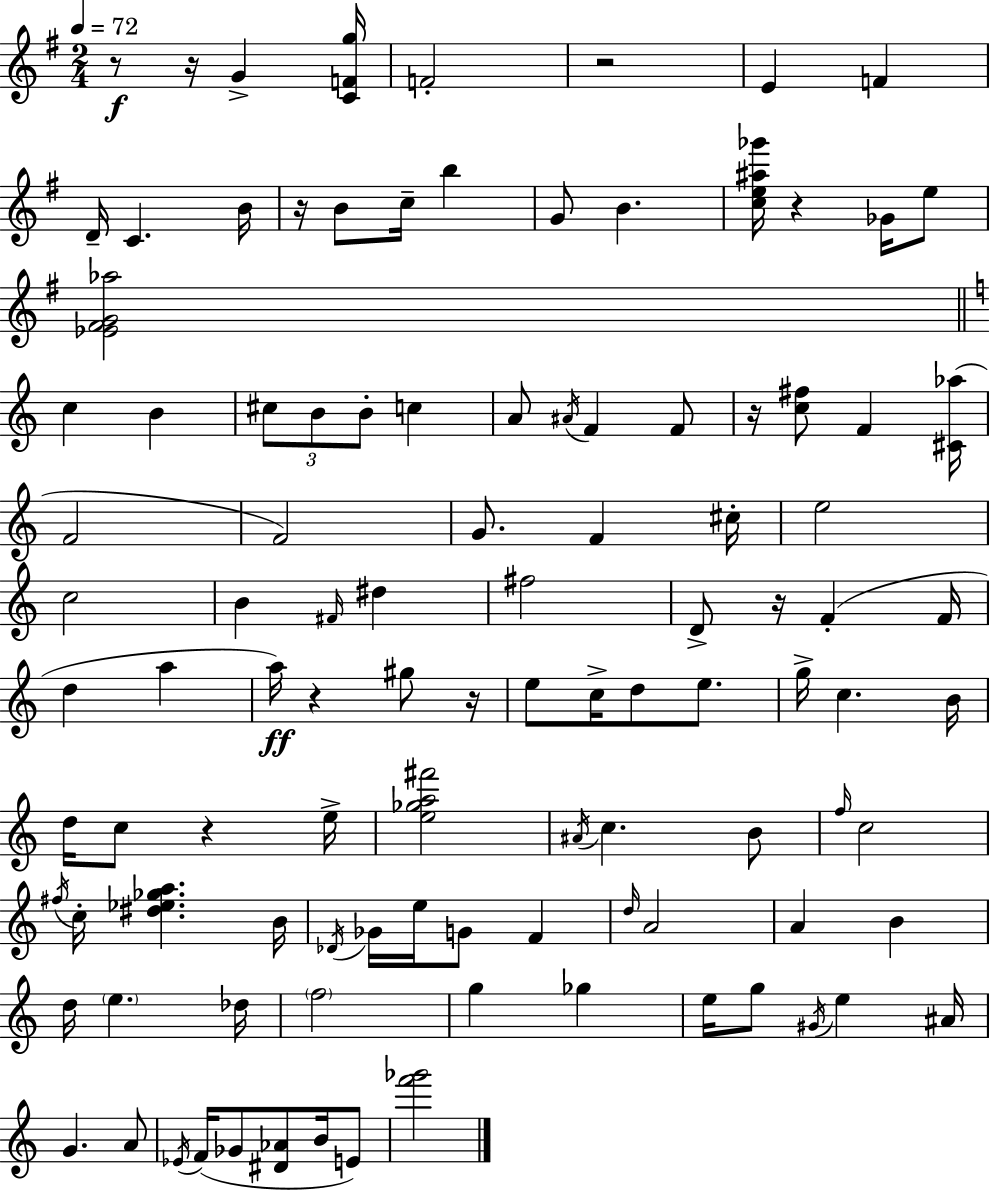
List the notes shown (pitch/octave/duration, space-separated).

R/e R/s G4/q [C4,F4,G5]/s F4/h R/h E4/q F4/q D4/s C4/q. B4/s R/s B4/e C5/s B5/q G4/e B4/q. [C5,E5,A#5,Gb6]/s R/q Gb4/s E5/e [Eb4,F#4,G4,Ab5]/h C5/q B4/q 3(C#5/e B4/e B4/e) C5/q A4/e {A#4/s} F4/q F4/e R/s [C5,F#5]/e F4/q [C#4,Ab5]/s F4/h F4/h G4/e. F4/q C#5/s E5/h C5/h B4/q {F#4/s} D#5/q F#5/h D4/e R/s F4/q F4/s D5/q A5/q A5/s R/q G#5/e R/s E5/e C5/s D5/e E5/e. G5/s C5/q. B4/s D5/s C5/e R/q E5/s [E5,Gb5,A5,F#6]/h {A#4/s} C5/q. B4/e {F5/s} C5/h {F#5/s} C5/s [D#5,Eb5,Gb5,A5]/q. B4/s {Db4/s} Gb4/s E5/s G4/e F4/q {D5/s} A4/h A4/q B4/q D5/s E5/q. Db5/s F5/h G5/q Gb5/q E5/s G5/e {G#4/s} E5/q A#4/s G4/q. A4/e {Eb4/s} F4/s Gb4/e [D#4,Ab4]/e B4/s E4/e [F6,Gb6]/h